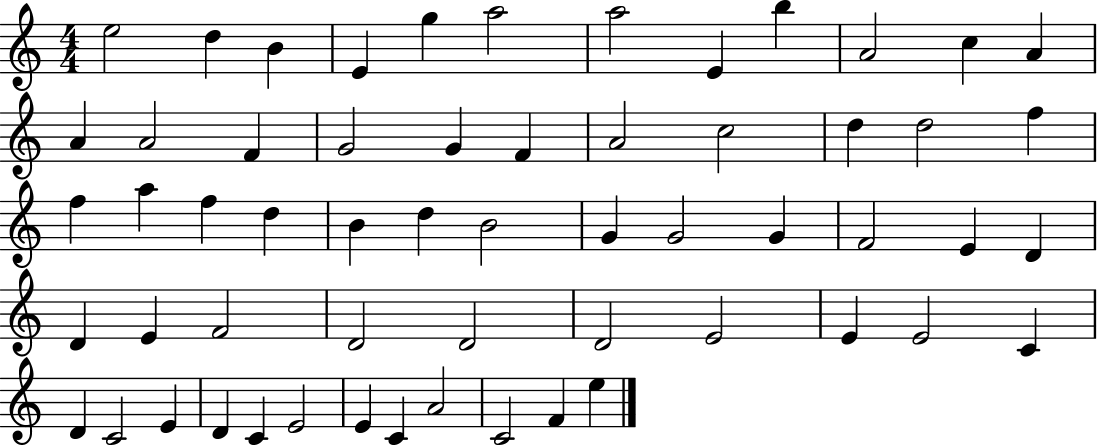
{
  \clef treble
  \numericTimeSignature
  \time 4/4
  \key c \major
  e''2 d''4 b'4 | e'4 g''4 a''2 | a''2 e'4 b''4 | a'2 c''4 a'4 | \break a'4 a'2 f'4 | g'2 g'4 f'4 | a'2 c''2 | d''4 d''2 f''4 | \break f''4 a''4 f''4 d''4 | b'4 d''4 b'2 | g'4 g'2 g'4 | f'2 e'4 d'4 | \break d'4 e'4 f'2 | d'2 d'2 | d'2 e'2 | e'4 e'2 c'4 | \break d'4 c'2 e'4 | d'4 c'4 e'2 | e'4 c'4 a'2 | c'2 f'4 e''4 | \break \bar "|."
}